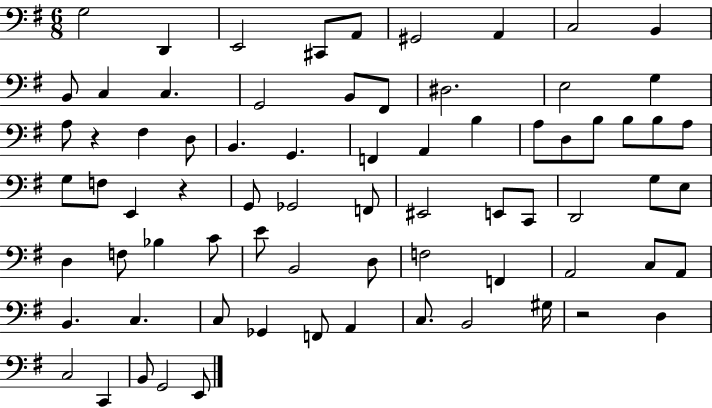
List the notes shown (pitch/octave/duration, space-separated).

G3/h D2/q E2/h C#2/e A2/e G#2/h A2/q C3/h B2/q B2/e C3/q C3/q. G2/h B2/e F#2/e D#3/h. E3/h G3/q A3/e R/q F#3/q D3/e B2/q. G2/q. F2/q A2/q B3/q A3/e D3/e B3/e B3/e B3/e A3/e G3/e F3/e E2/q R/q G2/e Gb2/h F2/e E#2/h E2/e C2/e D2/h G3/e E3/e D3/q F3/e Bb3/q C4/e E4/e B2/h D3/e F3/h F2/q A2/h C3/e A2/e B2/q. C3/q. C3/e Gb2/q F2/e A2/q C3/e. B2/h G#3/s R/h D3/q C3/h C2/q B2/e G2/h E2/e